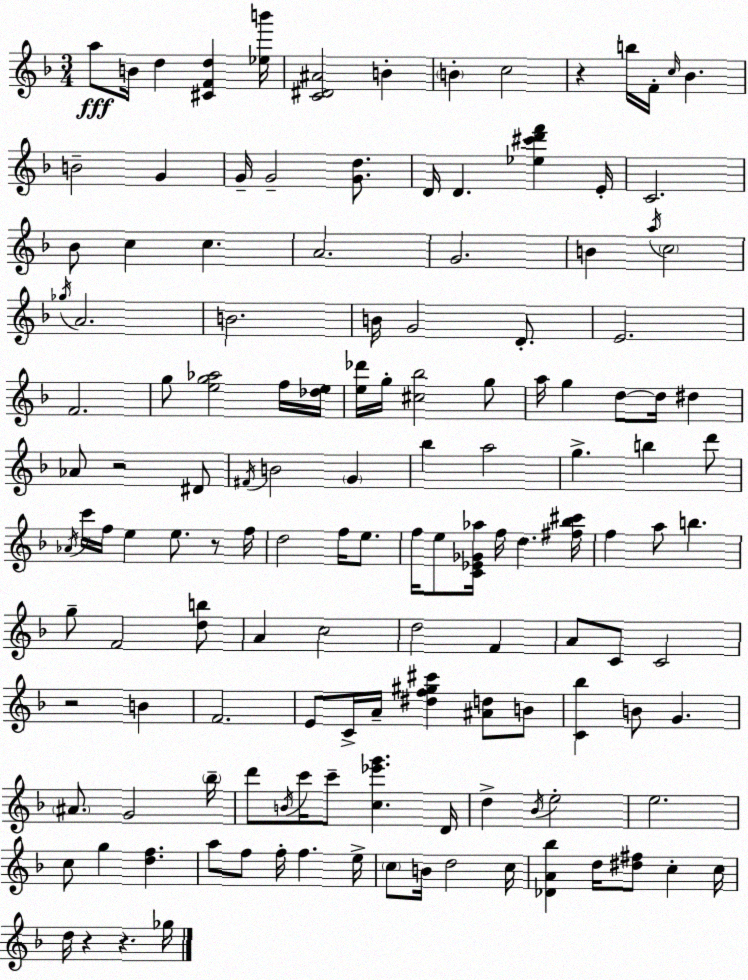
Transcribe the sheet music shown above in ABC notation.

X:1
T:
M:3/4
L:1/8
K:Dm
!fff!a =B/2 d2 [^CFd]2 [_e=b']/2 | [C^D^A]4 .=B2 | .=B2 c4 | z2 =b/2 .F/2 {c/2} _B3 |
!tenuto!=B4 G2 | !tenuto!G/2 !tenuto!G4 [Gd]3/2 | D/2 D3 [_e^c'd'f']2 .=E/2 | C6 |
B c2 c3 | A6 | G6 | =B2 {/a/2} c4 |
{/_g/2} A6 | =B6 | =B/2 G4 .D3/2 | E6 |
F6 | g [eg_a]4 f/2 [_de]/2 | [e_d']/2 .g/2 [^cb]4 g | a/2 g2 d- d/2 ^d2 |
_A z4 ^D | {/^F/2} =B4 G2 | b2 a4 | !accent!g3 =b2 d' |
{/_A/2} c'/2 f/2 e2 e3/2 z f/2 | d4 f/2 e3/2 | f/2 e [C_E_G_a]/2 f/2 d3 [^fb^c']/2 | f2 a =b3 |
!tenuto!g F4 [d=b] | A2 c4 | d4 F2 | A C C4 |
z4 =B2 | F6 | E !accent!C/2 !tenuto!A/2 [^df^g^c']2 [^A=d] =B | [Cb]2 =B G3 |
^A3/2 G4 !tenuto!b/2 | d' {/=B/2} c'/2 !tenuto!c' [c_e'g']3 D/2 | !accent!d2 {/B/2} .e4 | e6 |
c g2 [df]3 | a f .f/2 f3 !accent!e/2 | c =B/2 d4 c/2 | [_DAb]2 =d/2 [^d^f] .c2 c/2 |
d/2 z2 z3 _g/2 |]